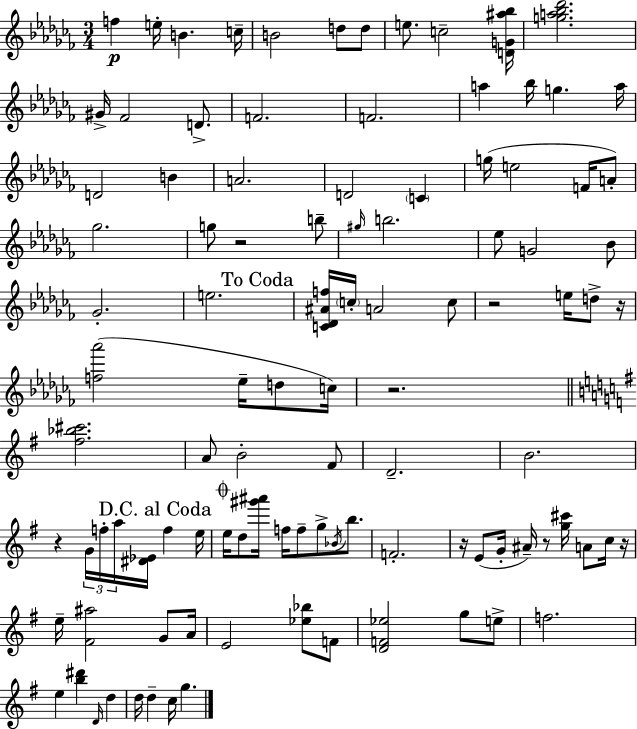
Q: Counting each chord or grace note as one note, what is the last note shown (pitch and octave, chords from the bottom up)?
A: G5